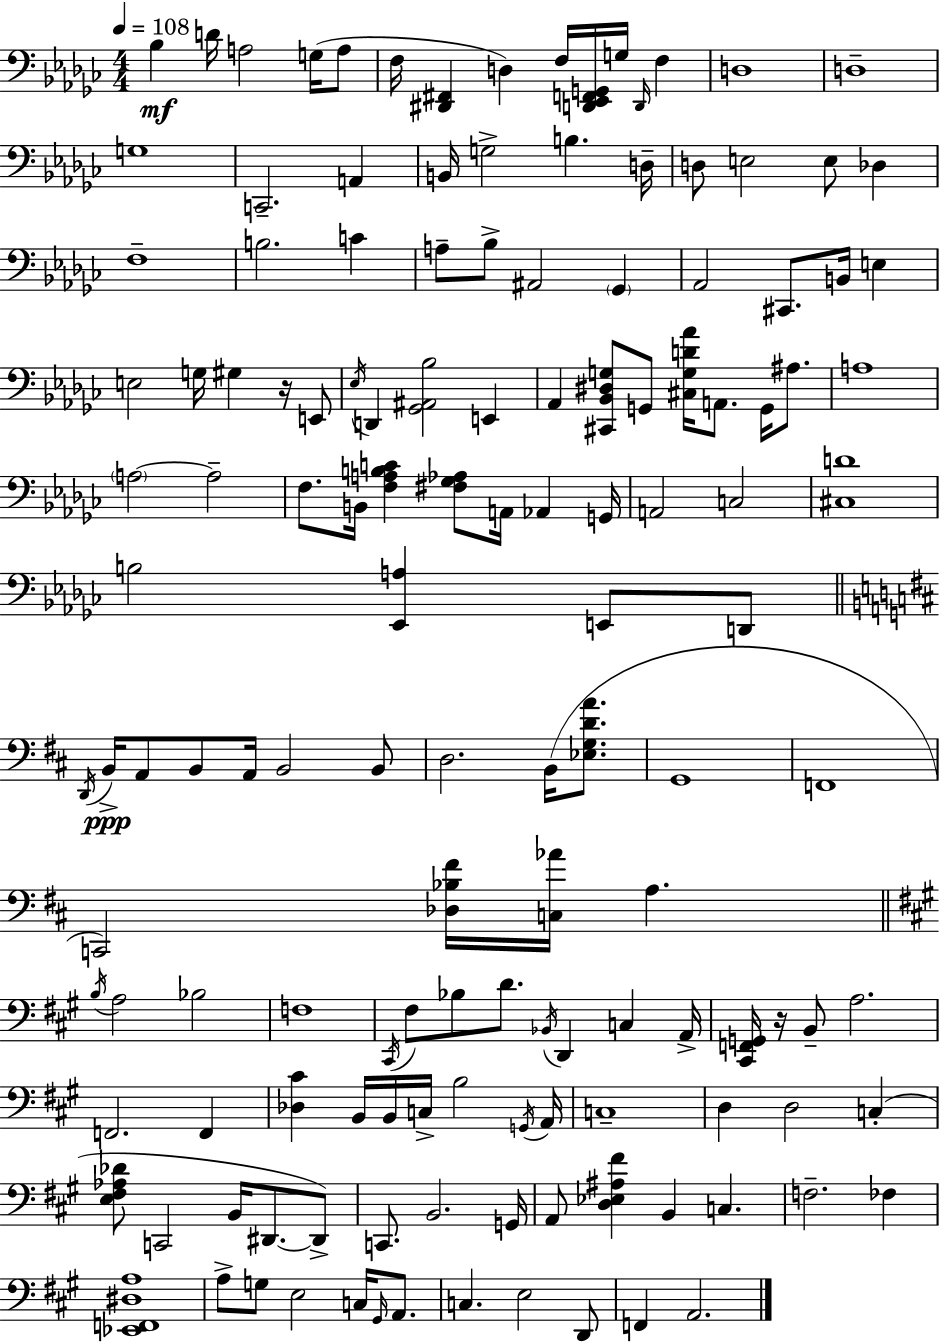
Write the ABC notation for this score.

X:1
T:
M:4/4
L:1/8
Q:1/4=108
K:Ebm clef=bass
!mf!B,2 =D/2 =A,4 (=G,/2 =A, | F,/2 [^D,,^F,,]2 =D,2) =F,/2 [=D,,E,,=F,,=G,,]/2 =G,/2 {=D,,/2} =F,2 | =D,8 | !tenuto!=D,8 |
=G,8 | !tenuto!=C,,6 =A,,2 | =B,,/2 !accent!=G,4 =B,3 !tenuto!=D,/2 | =D, =E,4 =E, _D,2 |
!tenuto!F,8 | =B,6 =C2 | !tenuto!=A, !accent!B, ^A,,4 G,,2 | A,,4 ^C,,3/2 =B,,/2 =E,2 |
=E,4 =G,/2 ^G,2 z/2 =E,, | {/E,/2} =D,,2 [G,,^A,,B,]4 =E,,2 | A,,2 [^C,,B,,^D,=G,] =G,, [^C,=G,=DA]/2 =A,,3/2 =G,,/2 ^A,3/2 | =A,8 |
=A,4- !tenuto!=A,4 | F,3/2 =B,,/2 [F,=A,=B,=C]2 [^F,G,_A,] =A,,/2 _A,,2 =G,,/2 | =A,,4 =C,4 | [^C,=D]8 |
=B,4 [E,,=A,]2 =E,, =D,, ||
K:D clef=bass
{/D,,/2} !ppp!!accent!B,,/2 A,, B,, A,,/2 B,,4 B,, | D,6 (B,,/2 [_E,G,DA]3/2 | G,,8 | =F,,8 |
=C,,4) [_D,_B,F]/2 [=C,_A]/2 =A,3 ||
K:A clef=bass
{/B,/2} A,4 _B,4 | =F,8 | {/C,,/2} F, _B, D3/2 {/_B,,/2} D,,2 =C,2 !accent!A,,/2 | [C,,=F,,=G,,]/2 z/2 !tenuto!B,, A,6 |
=F,,6 =F,,2 | [_D,C]2 B,,/2 B,,/2 !accent!=C,/2 B,4 {/=G,,/2} A,,/2 | !tenuto!=C,8 | D,2 D,4 (.=C,2 |
[E,F,_A,_D] =C,,4 B,,/2 ^D,,3/2- !accent!^D,,) | =C,,3/2 B,,6 =G,,/2 | A,, [D,_E,^A,F]2 B,,2 =C,3 | !tenuto!=F,6 _F,2 |
[_E,,=F,,^D,A,]8 | !accent!A, =G, E,4 =C,/2 {^G,,/2} A,,3/2 | =C,3 E,4 D,, | =F,,2 A,,6 |]